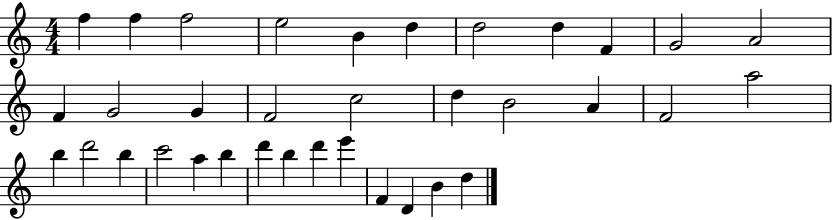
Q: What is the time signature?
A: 4/4